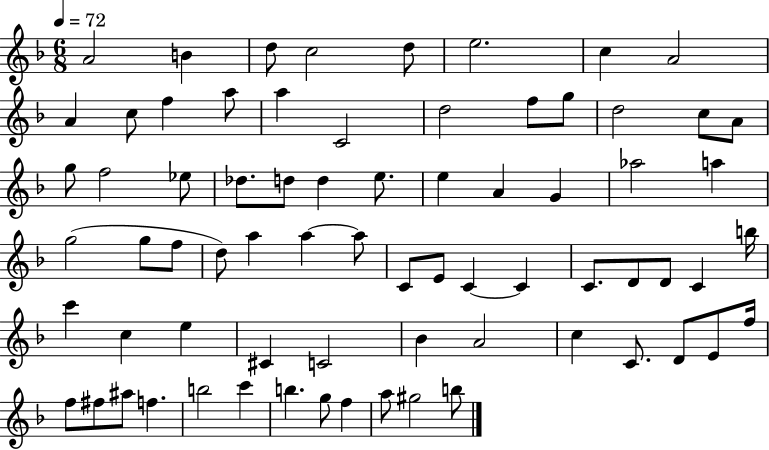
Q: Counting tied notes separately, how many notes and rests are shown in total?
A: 72